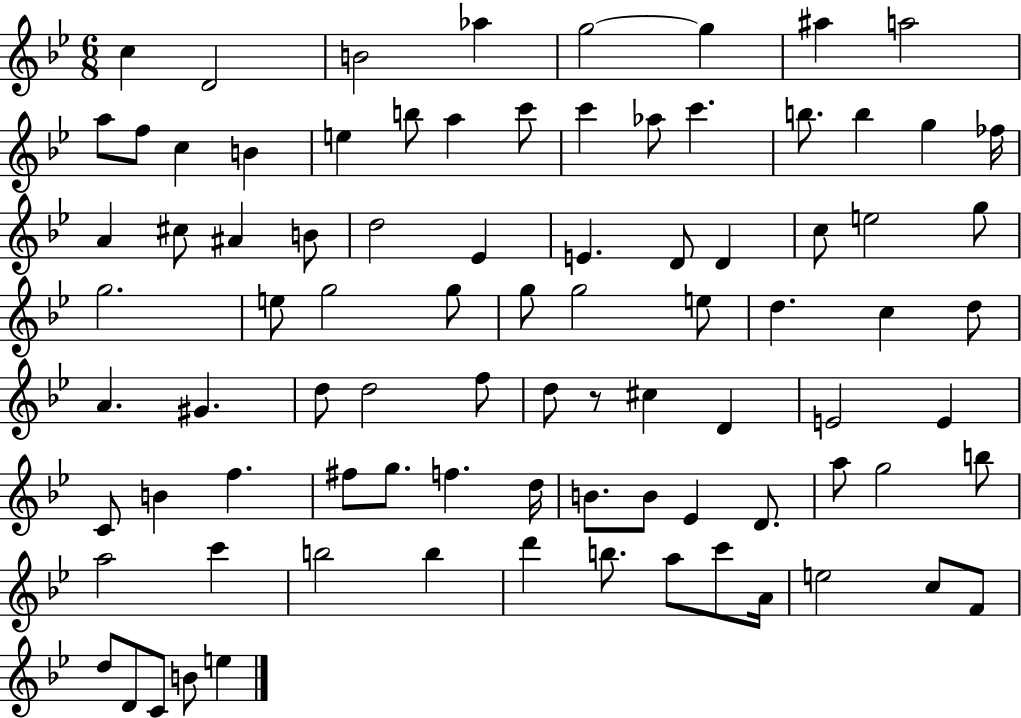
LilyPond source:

{
  \clef treble
  \numericTimeSignature
  \time 6/8
  \key bes \major
  c''4 d'2 | b'2 aes''4 | g''2~ g''4 | ais''4 a''2 | \break a''8 f''8 c''4 b'4 | e''4 b''8 a''4 c'''8 | c'''4 aes''8 c'''4. | b''8. b''4 g''4 fes''16 | \break a'4 cis''8 ais'4 b'8 | d''2 ees'4 | e'4. d'8 d'4 | c''8 e''2 g''8 | \break g''2. | e''8 g''2 g''8 | g''8 g''2 e''8 | d''4. c''4 d''8 | \break a'4. gis'4. | d''8 d''2 f''8 | d''8 r8 cis''4 d'4 | e'2 e'4 | \break c'8 b'4 f''4. | fis''8 g''8. f''4. d''16 | b'8. b'8 ees'4 d'8. | a''8 g''2 b''8 | \break a''2 c'''4 | b''2 b''4 | d'''4 b''8. a''8 c'''8 a'16 | e''2 c''8 f'8 | \break d''8 d'8 c'8 b'8 e''4 | \bar "|."
}